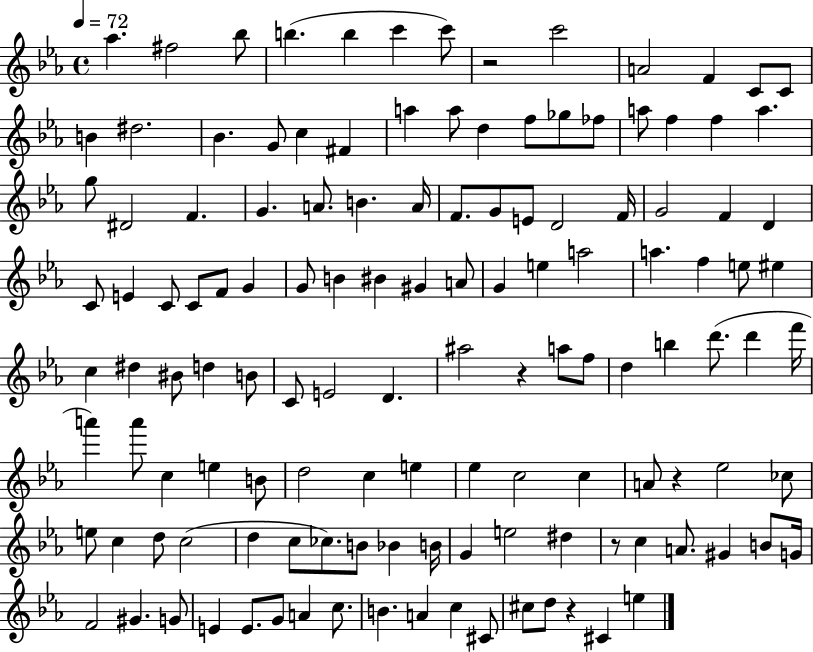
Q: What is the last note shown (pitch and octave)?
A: E5